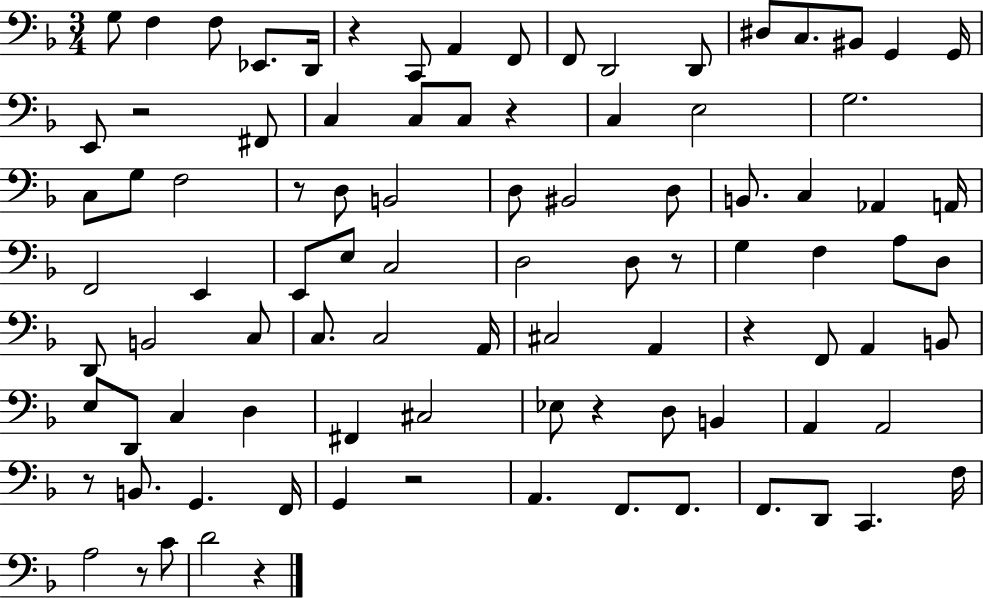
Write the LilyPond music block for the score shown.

{
  \clef bass
  \numericTimeSignature
  \time 3/4
  \key f \major
  g8 f4 f8 ees,8. d,16 | r4 c,8 a,4 f,8 | f,8 d,2 d,8 | dis8 c8. bis,8 g,4 g,16 | \break e,8 r2 fis,8 | c4 c8 c8 r4 | c4 e2 | g2. | \break c8 g8 f2 | r8 d8 b,2 | d8 bis,2 d8 | b,8. c4 aes,4 a,16 | \break f,2 e,4 | e,8 e8 c2 | d2 d8 r8 | g4 f4 a8 d8 | \break d,8 b,2 c8 | c8. c2 a,16 | cis2 a,4 | r4 f,8 a,4 b,8 | \break e8 d,8 c4 d4 | fis,4 cis2 | ees8 r4 d8 b,4 | a,4 a,2 | \break r8 b,8. g,4. f,16 | g,4 r2 | a,4. f,8. f,8. | f,8. d,8 c,4. f16 | \break a2 r8 c'8 | d'2 r4 | \bar "|."
}